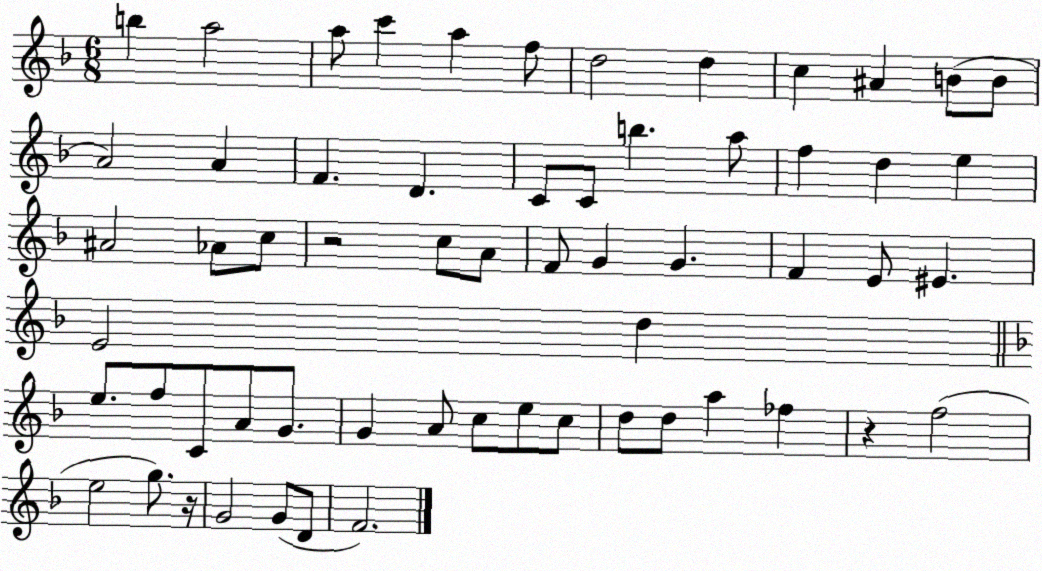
X:1
T:
M:6/8
L:1/8
K:F
=b2 a4 | a c'2 a2 f | d4 d2 | c2 ^A2 (=B =B |
A4) A2 | F3 D3 | C C =b3 a | f2 d2 e2 |
^A4 _A c | z4 c A | F G2 G3 | F2 E ^E3 |
E4 d2 ||
K:F
e3/2 f C A G3/2 | G2 A c e c | d d a2 _f2 | z2 (f4 |
e4 g3/2) z/2 | G4 (G D | F6) |]